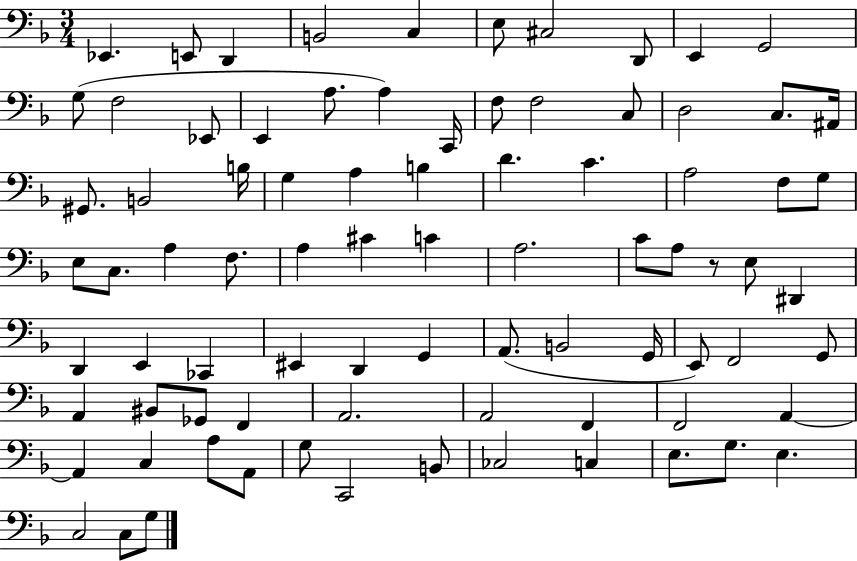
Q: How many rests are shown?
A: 1